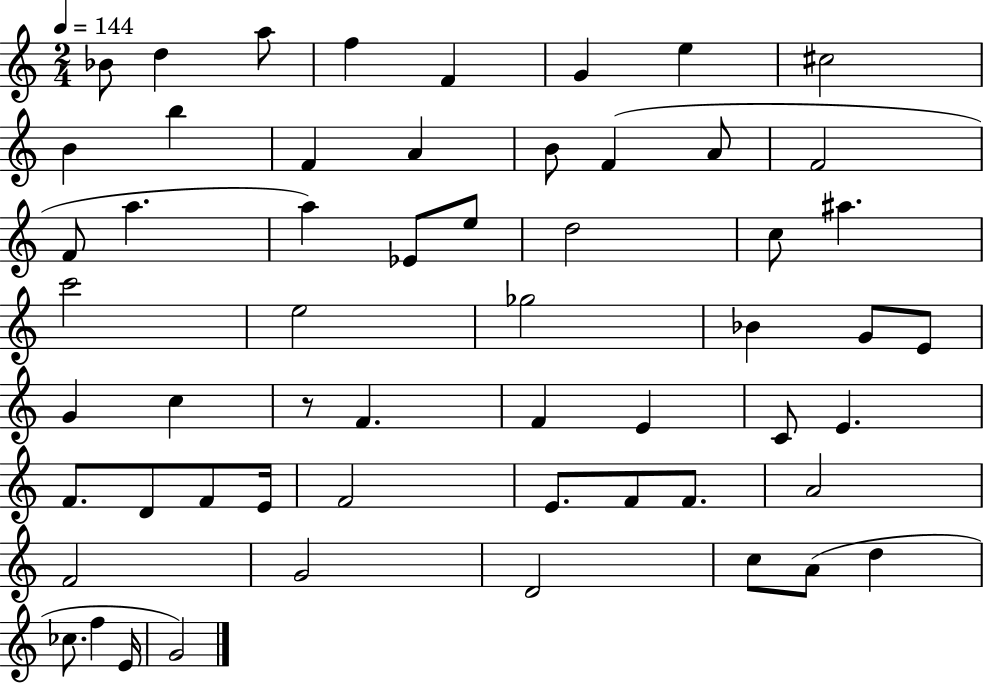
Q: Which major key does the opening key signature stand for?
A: C major